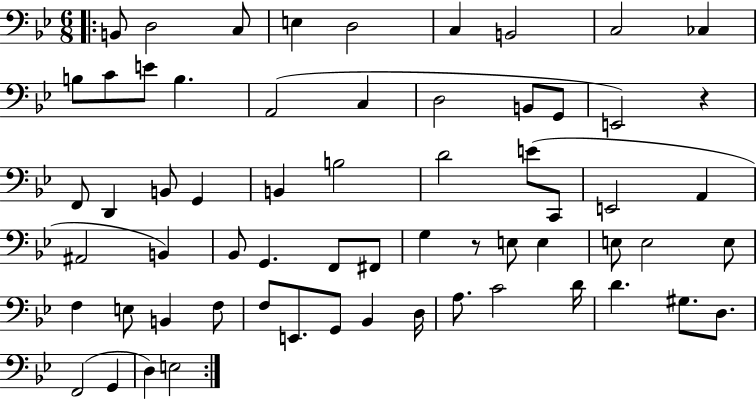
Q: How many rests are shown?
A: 2